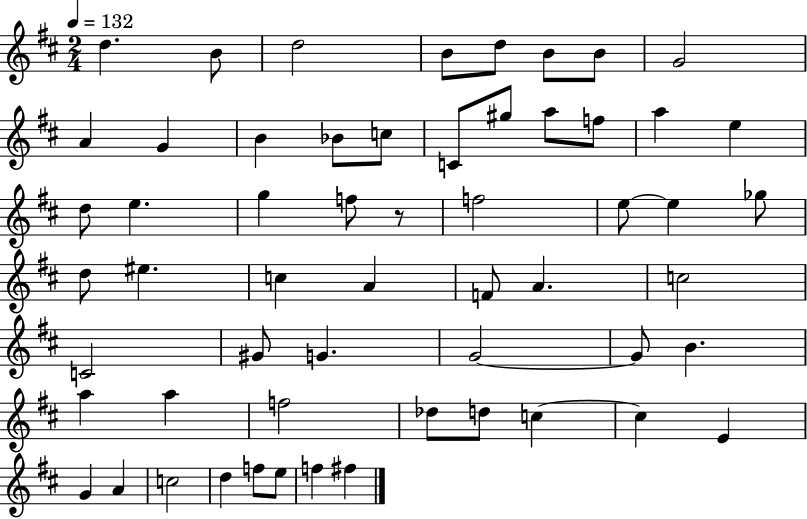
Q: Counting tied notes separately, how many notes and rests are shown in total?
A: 57